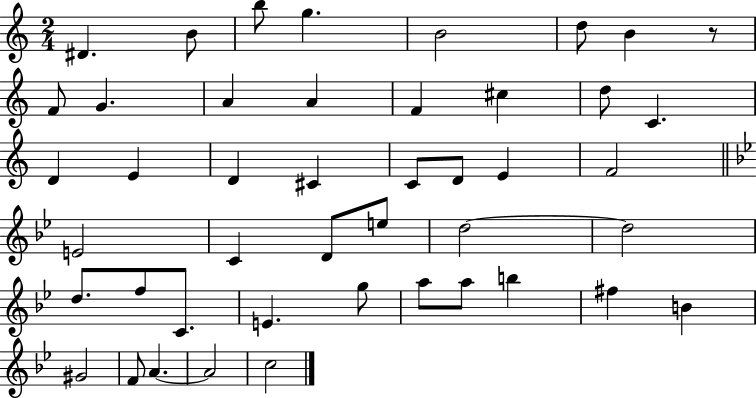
D#4/q. B4/e B5/e G5/q. B4/h D5/e B4/q R/e F4/e G4/q. A4/q A4/q F4/q C#5/q D5/e C4/q. D4/q E4/q D4/q C#4/q C4/e D4/e E4/q F4/h E4/h C4/q D4/e E5/e D5/h D5/h D5/e. F5/e C4/e. E4/q. G5/e A5/e A5/e B5/q F#5/q B4/q G#4/h F4/e A4/q. A4/h C5/h